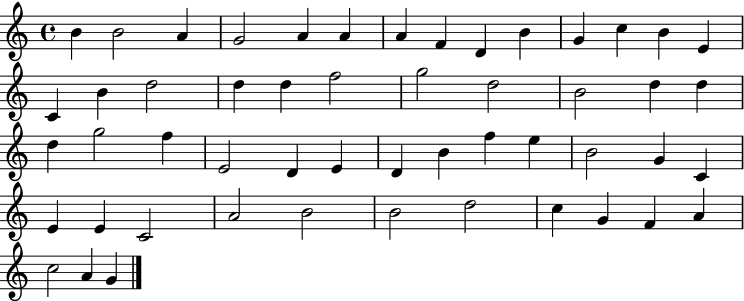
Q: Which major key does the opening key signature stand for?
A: C major